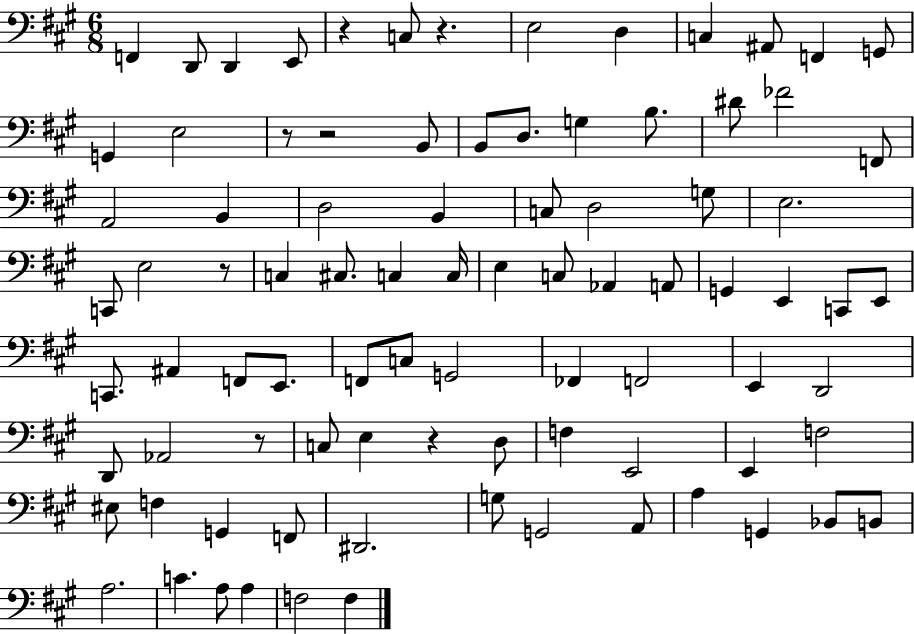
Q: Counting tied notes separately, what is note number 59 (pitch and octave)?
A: D3